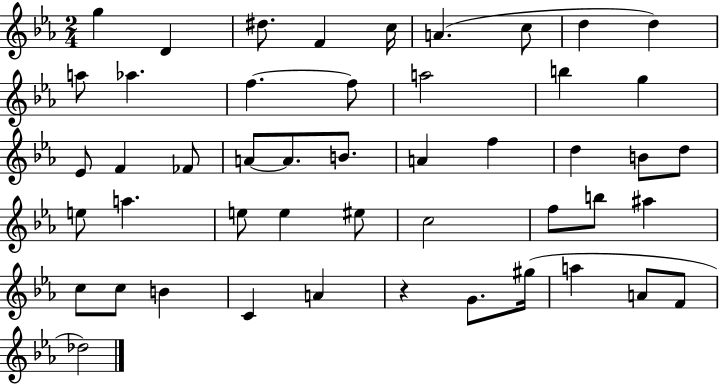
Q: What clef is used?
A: treble